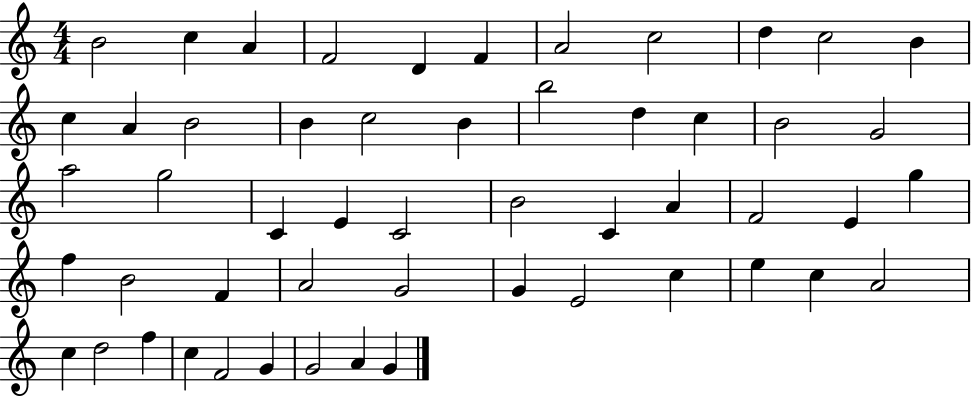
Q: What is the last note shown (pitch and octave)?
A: G4